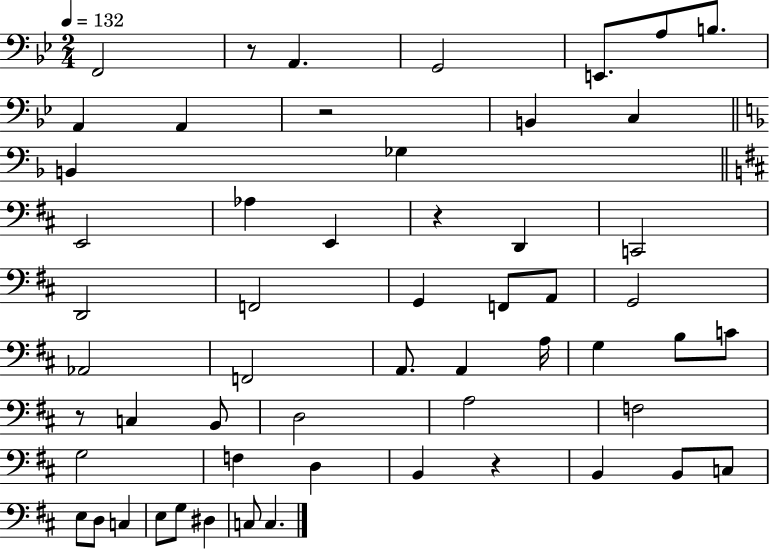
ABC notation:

X:1
T:
M:2/4
L:1/8
Q:1/4=132
K:Bb clef=bass
F,,4 | z A,,3 | G,,4 | =E,,3/2 A, =B,3/2 |
A,,2 A,,2 | z4 | =B,,2 C,2 ||
K:F clef=bass
=B,,2 _G,2 ||
K:Bm clef=bass
E,,4 | _A,2 E,,2 | z2 D,,2 | =C,,4 |
D,,4 | =F,,4 | G,,2 =F,, A,, | G,,4 |
_A,,4 | =F,,4 | A,,3/2 A,,2 A,/2 | G,2 B, =C |
z =C,2 B,, | D,4 | A,4 | =F,4 |
G,4 | =F,2 D,2 | B,,2 z2 | B,,2 B,, =C, |
E, D, =C,2 | E, G, ^D,2 | =C, =C,3 |]